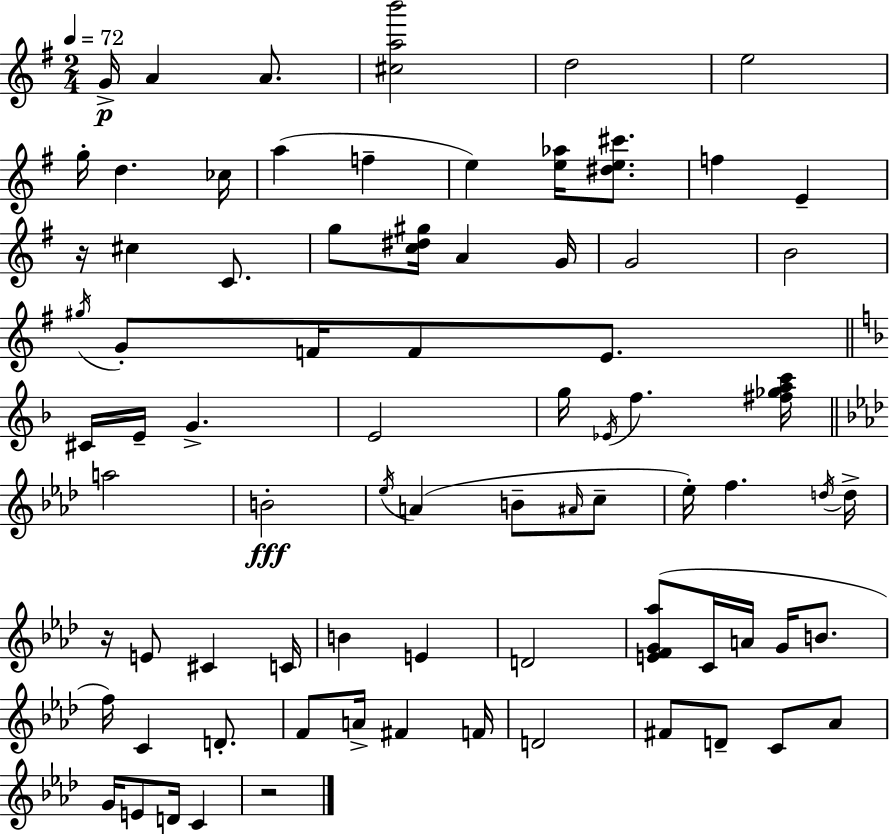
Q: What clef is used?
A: treble